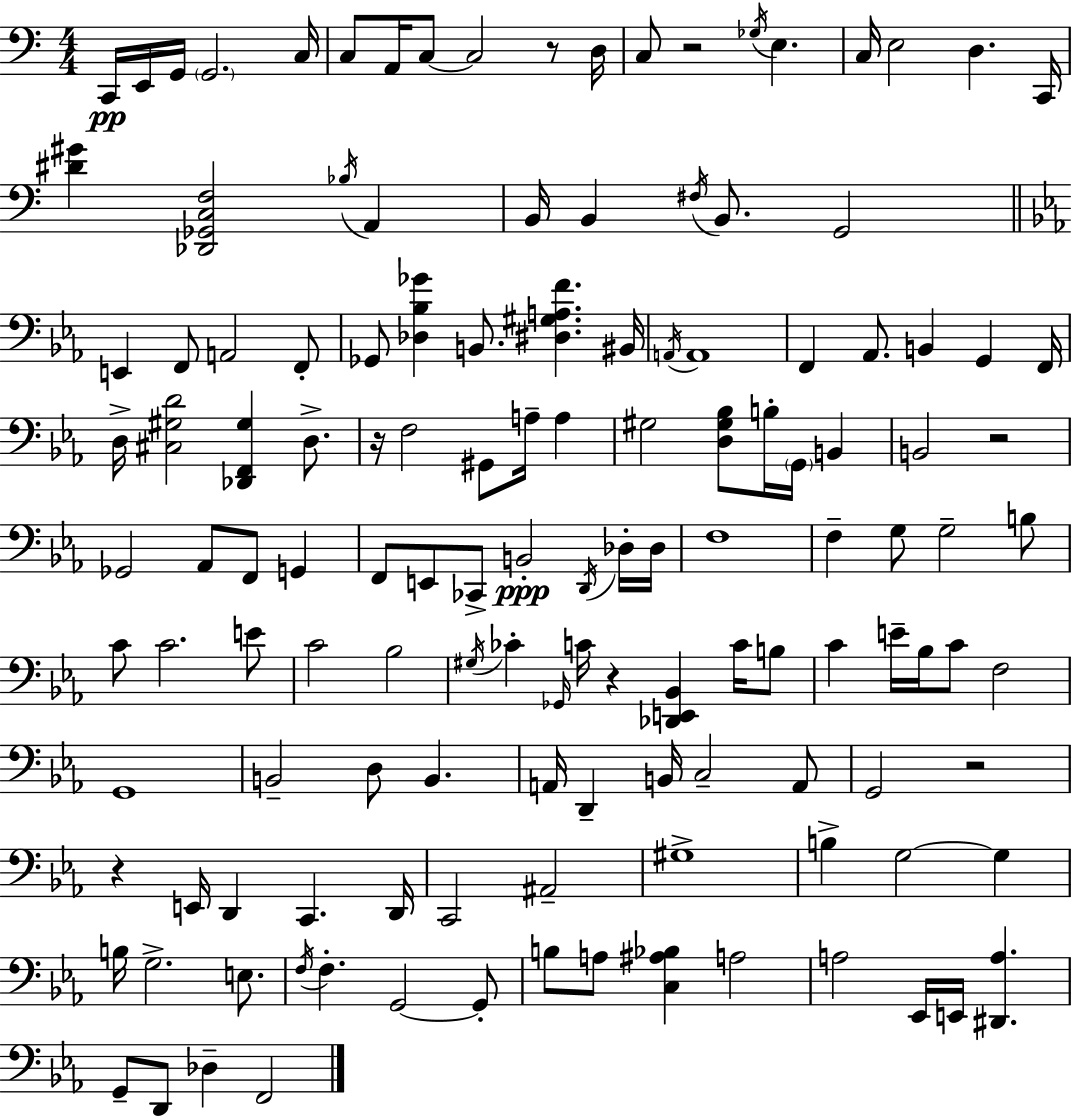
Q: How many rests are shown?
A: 7